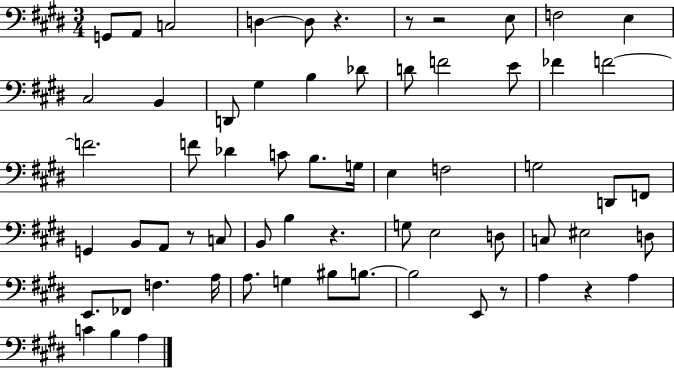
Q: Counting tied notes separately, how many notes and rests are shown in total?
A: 64